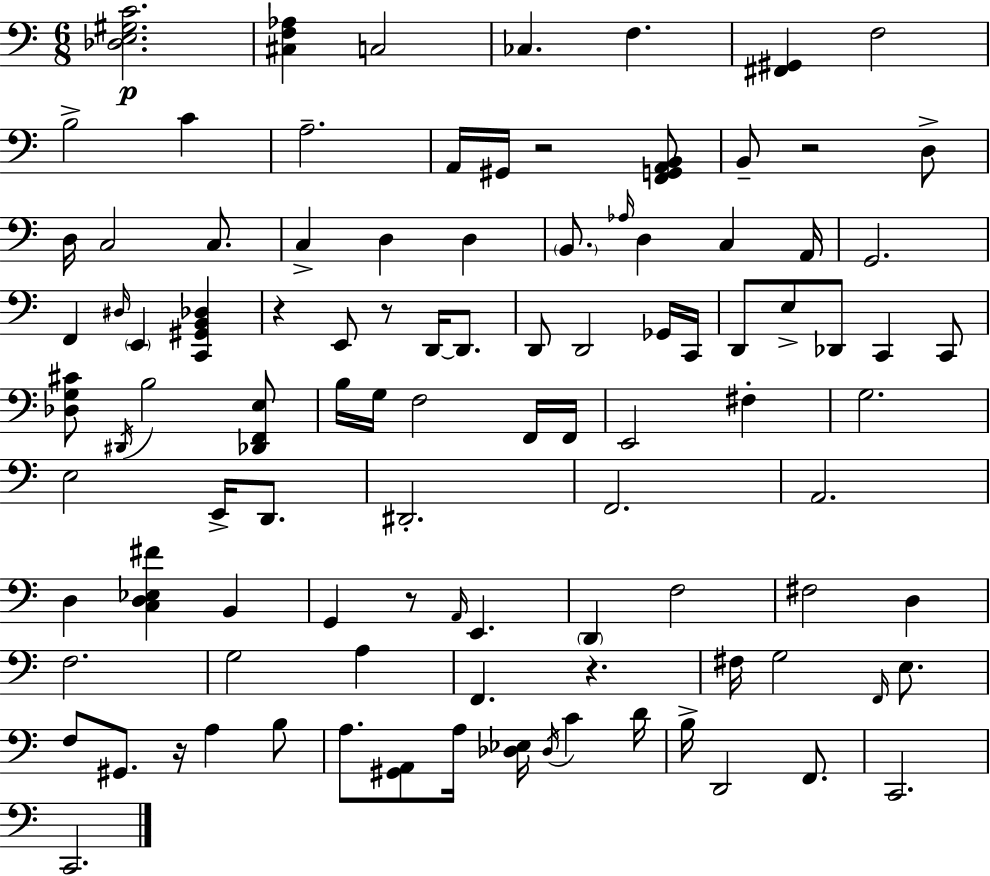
[Db3,E3,G#3,C4]/h. [C#3,F3,Ab3]/q C3/h Cb3/q. F3/q. [F#2,G#2]/q F3/h B3/h C4/q A3/h. A2/s G#2/s R/h [F2,G2,A2,B2]/e B2/e R/h D3/e D3/s C3/h C3/e. C3/q D3/q D3/q B2/e. {Ab3/s} D3/q C3/q A2/s G2/h. F2/q {D#3/s} E2/q [C2,G#2,B2,Db3]/q R/q E2/e R/e D2/s D2/e. D2/e D2/h Gb2/s C2/s D2/e E3/e Db2/e C2/q C2/e [Db3,G3,C#4]/e {D#2/s} B3/h [Db2,F2,E3]/e B3/s G3/s F3/h F2/s F2/s E2/h F#3/q G3/h. E3/h E2/s D2/e. D#2/h. F2/h. A2/h. D3/q [C3,D3,Eb3,F#4]/q B2/q G2/q R/e {A2/s} E2/q. D2/q F3/h F#3/h D3/q F3/h. G3/h A3/q F2/q. R/q. F#3/s G3/h {F2/s} E3/e. F3/e G#2/e. R/s A3/q B3/e A3/e. [G#2,A2]/e A3/s [Db3,Eb3]/s {Db3/s} C4/q D4/s B3/s D2/h F2/e. C2/h. C2/h.